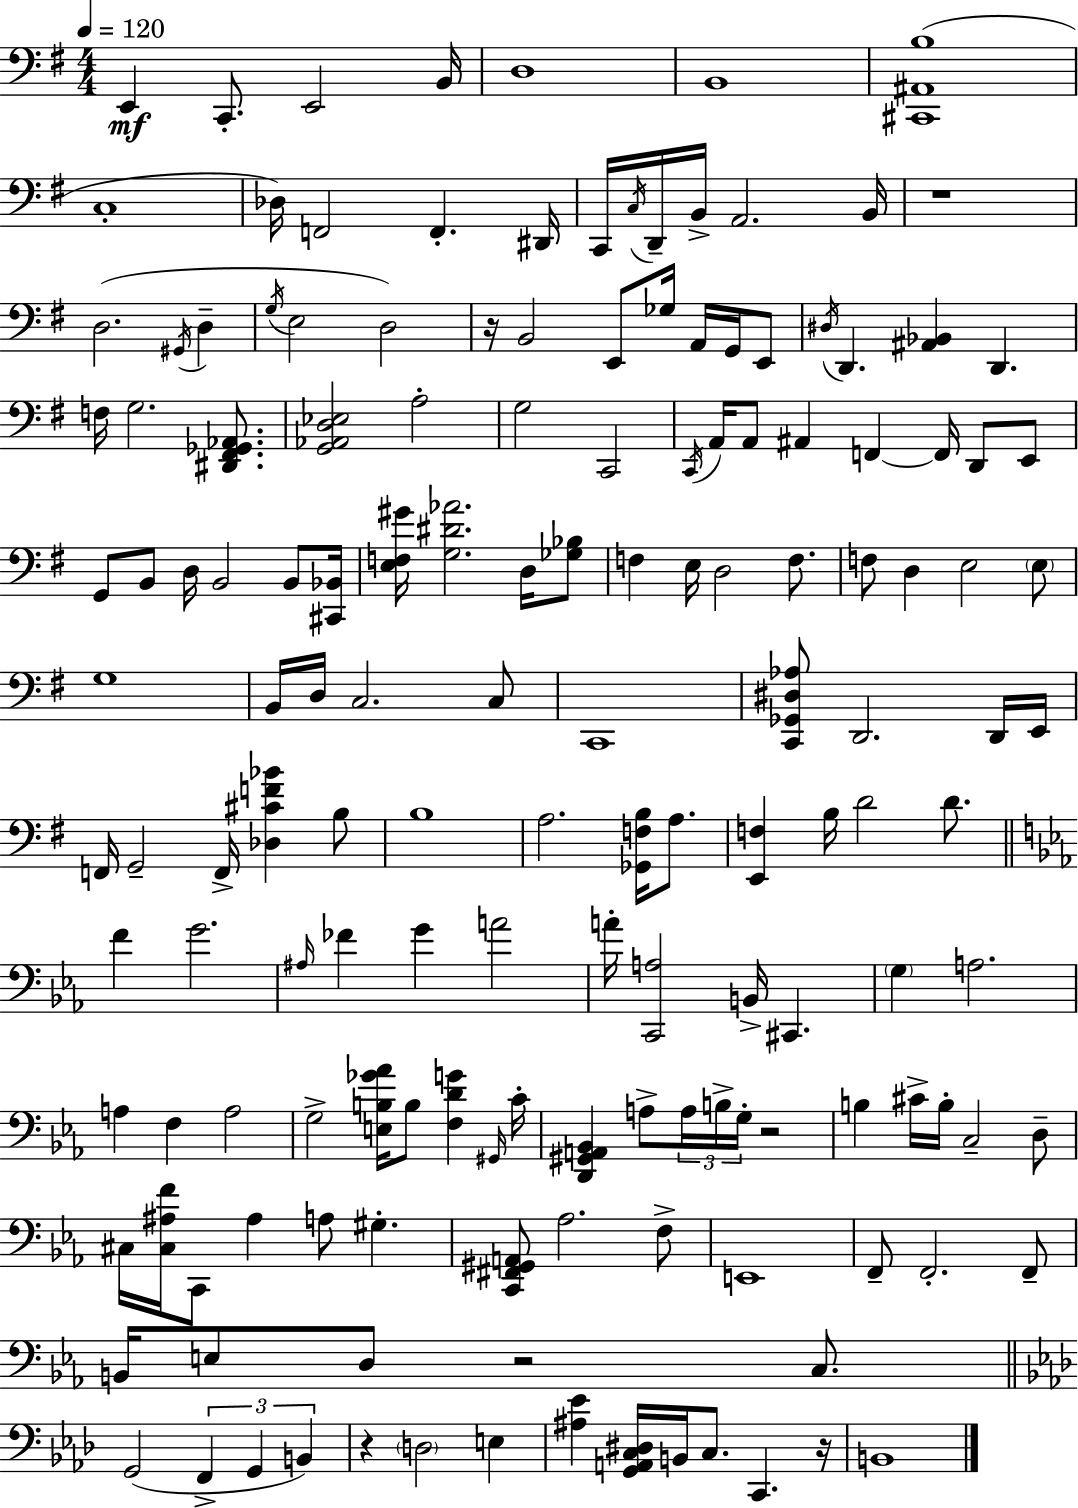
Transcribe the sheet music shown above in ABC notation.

X:1
T:
M:4/4
L:1/8
Q:1/4=120
K:G clef=bass
!mf!E,,2 .C,,3/2 E,,4 B,,/2 | D,8 | B,,8 | ([^C,,^A,,B,]8 |
.C,8 | _D,/2) =F,,4 .=F,,3 ^D,,/2 | C,,/2 {/C,/2} !tenuto!D,,/2 !accent!B,,/2 A,,6 B,,/2 | z8 |
(D,6 {/^G,,/2} !tenuto!D,2 | {/G,/2} E,4 D,4) | z/2 B,,4 E,, _G,/2 A,,/2 =G,,/2 E,, | {/^D,/2} =D,,3 [^A,,_B,,]2 =D,,3 |
=F,/2 G,6 [^D,,^F,,_G,,_A,,]3/2 | [G,,_A,,D,_E,]4 .=A,4 | G,4 C,,4 | {/C,,/2} A,,/2 A,, ^A,,2 =F,,2- =F,,/2 D,, E,, |
G,, B,, D,/2 B,,4 B,, [^C,,_B,,]/2 | [E,=F,^G]/2 [=G,^D_A]6 =D,/2 [_G,_B,] | =F,2 E,/2 D,4 =F,3/2 | =F, D,2 E,4 E, |
G,8 | B,,/2 D,/2 C,6 C, | C,,8 | [C,,_G,,^D,_A,] =D,,6 =D,,/2 E,,/2 |
=F,,/2 !tenuto!G,,4 !accent!=F,,/2 [_D,^C=F_B]2 =B, | B,8 | A,6 [_G,,=F,B,]/2 A,3/2 | [E,,=F,]2 B,/2 D4 D3/2 ||
K:Cm clef=bass
F2 G6 | {^A,/2} _F2 G2 =A4 | .=A/2 [C,,=A,]4 !accent!=B,,/2 ^C,,3 | G,2 =A,6 |
=A,2 F,2 =A,4 | !accent!G,4 [=E,=B,_GA]/2 =B, [F,D=G]2 {^G,,/2} .C/2 | [D,,^G,,=A,,B,,]2 !accent!=A, (3=A,/2 !accent!=B,/2 .=G,/2 z4 | =B,2 !accent!^C/2 .=B,/2 !tenuto!=C,4 !tenuto!D, |
^C,/2 [^C,^A,F]/2 =C,, ^A,2 =A, .^G,3 | [C,,^F,,^G,,=A,,] _A,6 !accent!=F, | =E,,8 | !tenuto!F,, .F,,6 !tenuto!F,, |
=B,,/2 =E, D, z4 C,3/2 ||
K:Fm clef=bass
(G,,4 (3!accent!F,,2 G,,2 =B,,2) | z2 =D,4 =E,2 | [^A,E]2 [G,,=A,,C,^D,]/2 =B,,/2 C,3/2 C,,3 z/2 | =B,,8 |]